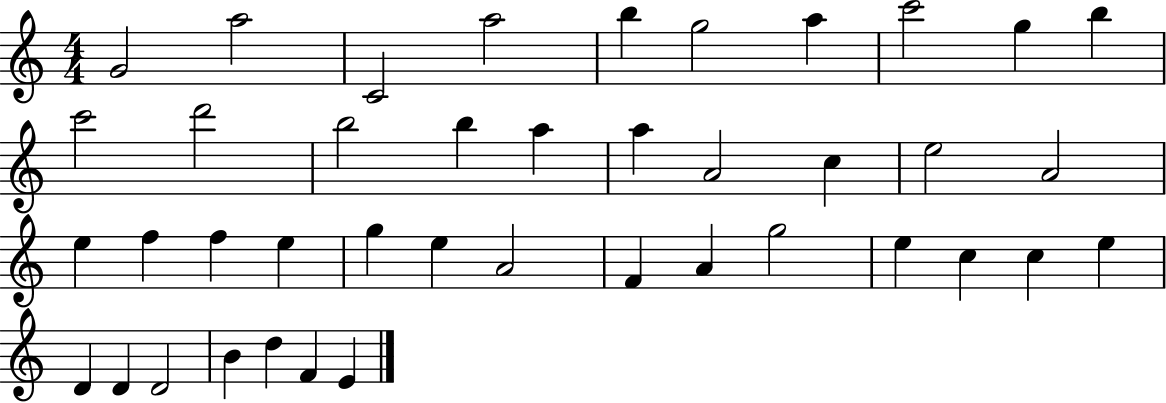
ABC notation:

X:1
T:
M:4/4
L:1/8
K:C
G4 a4 | C4 a4 | b2 g4 a2 | c'4 g2 b2 |
c'4 d'4 | b4 b2 a2 | a2 A4 c2 | e4 A4 |
e2 f2 f2 e2 | g2 e2 A4 | F2 A2 g4 | e2 c2 c2 e2 |
D2 D2 D4 | B2 d2 F2 E2 |]